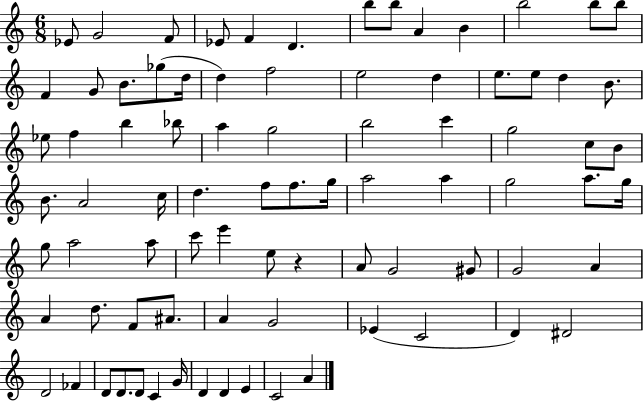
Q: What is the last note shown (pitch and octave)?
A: A4